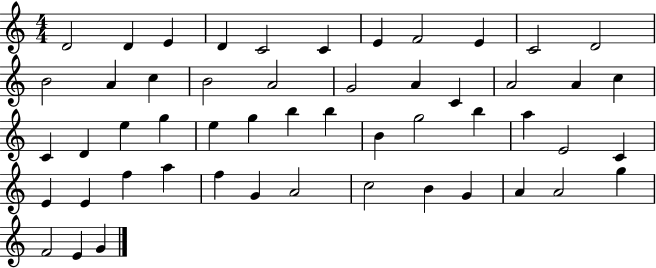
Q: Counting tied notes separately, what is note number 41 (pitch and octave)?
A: F5